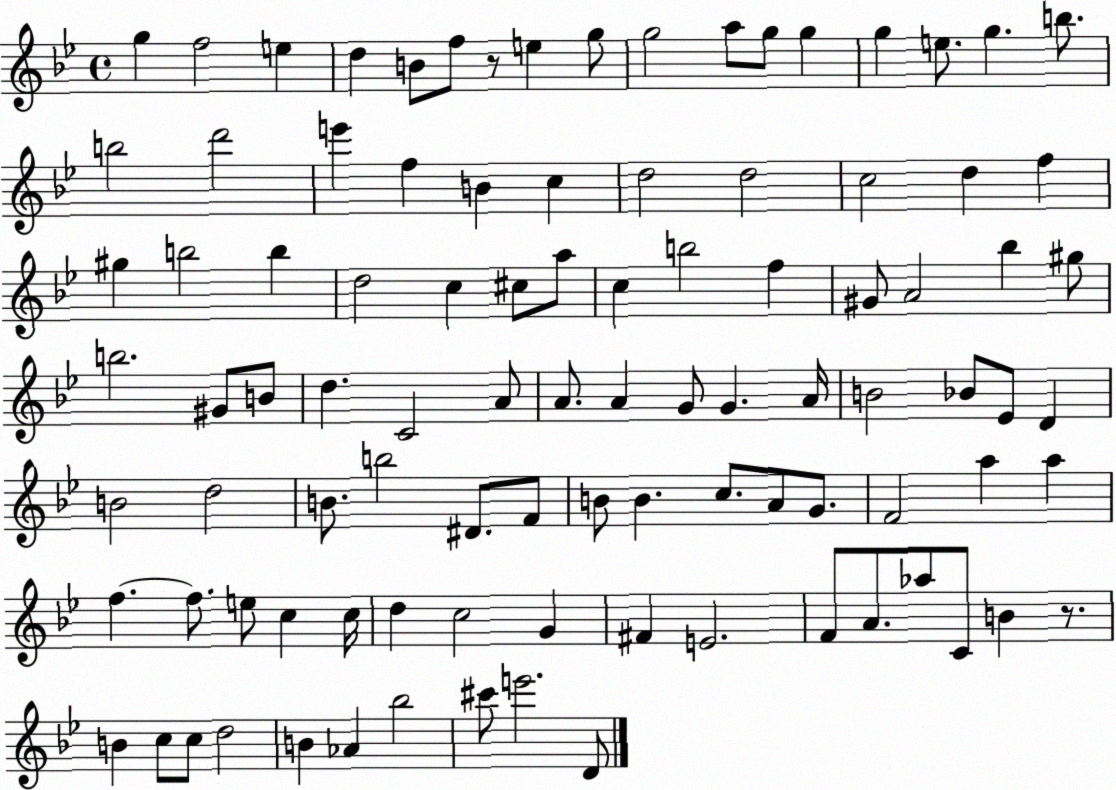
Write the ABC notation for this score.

X:1
T:
M:C
L:1/8
K:Bb
g2 f4 =e2 | d2 =B f z =e2 g | g4 a g g2 | g2 =e3/2 g3 =b3/2 |
=b4 d'4 | =e'2 f2 =B2 c2 | d4 d4 | c4 d2 f2 |
^g2 =b4 =b2 | d4 c2 ^c a | c2 =b4 f2 | ^G A4 b2 ^g |
=b6 ^G =B | d3 C4 A | A3/2 A2 G G3 A/2 | =B4 _B E D2 |
=B4 d4 | =B3/2 =b4 ^D3/2 F | =B =B3 c3/2 A G3/2 | F4 a2 a2 |
f3- f3/2 =e c2 c/2 | d2 c4 G2 | ^F2 =E6 | F A3/2 _a C =B2 z3/2 |
=B2 c c d4 | =B2 _A2 _b4 | ^c' =e'6 D |]